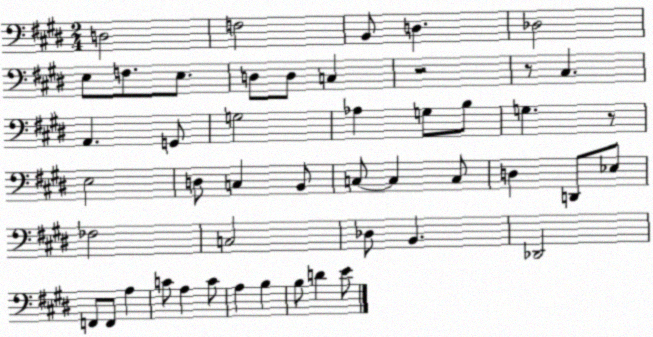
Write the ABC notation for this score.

X:1
T:
M:2/4
L:1/8
K:E clef=bass
=D,4 | =F,4 | B,, =D,3 | _D,4 |
E, =F,3/2 E,3/2 | =D, =D, =C,2 | z4 | z C,3 |
A,,3 =G,, | =G,4 | _A,2 =G, B, | =G,3 z |
E,4 | =D, =C,2 B,, | =C,- =C,2 =C, | =D,2 =D,, _E, |
_F,4 | =C,4 | _D, B,,3 | _D,,4 |
=F,, =F,, A,2 | =C A,2 =C | A,2 B,2 | B, =D2 E |]